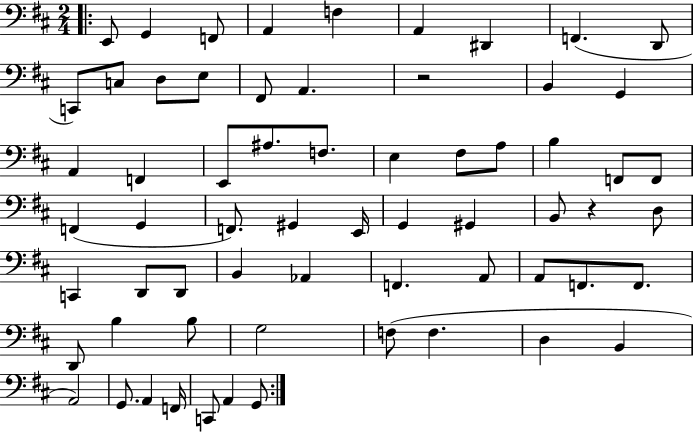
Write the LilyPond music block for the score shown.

{
  \clef bass
  \numericTimeSignature
  \time 2/4
  \key d \major
  \repeat volta 2 { \bar ".|:" e,8 g,4 f,8 | a,4 f4 | a,4 dis,4 | f,4.( d,8 | \break c,8) c8 d8 e8 | fis,8 a,4. | r2 | b,4 g,4 | \break a,4 f,4 | e,8 ais8. f8. | e4 fis8 a8 | b4 f,8 f,8 | \break f,4( g,4 | f,8.) gis,4 e,16 | g,4 gis,4 | b,8 r4 d8 | \break c,4 d,8 d,8 | b,4 aes,4 | f,4. a,8 | a,8 f,8. f,8. | \break d,8 b4 b8 | g2 | f8( f4. | d4 b,4 | \break a,2) | g,8. a,4 f,16 | c,8 a,4 g,8 | }
}